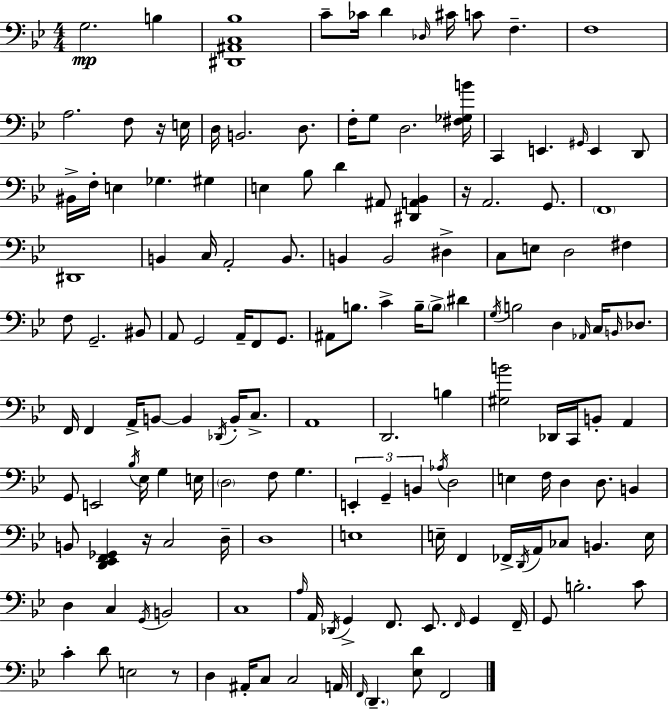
G3/h. B3/q [D#2,A#2,C3,Bb3]/w C4/e Cb4/s D4/q {Db3/s} C#4/s C4/e F3/q. F3/w A3/h. F3/e R/s E3/s D3/s B2/h. D3/e. F3/s G3/e D3/h. [F#3,Gb3,B4]/s C2/q E2/q. {G#2/s} E2/q D2/e B#2/s F3/s E3/q Gb3/q. G#3/q E3/q Bb3/e D4/q A#2/e [D#2,A2,Bb2]/q R/s A2/h. G2/e. F2/w D#2/w B2/q C3/s A2/h B2/e. B2/q B2/h D#3/q C3/e E3/e D3/h F#3/q F3/e G2/h. B#2/e A2/e G2/h A2/s F2/e G2/e. A#2/e B3/e. C4/q B3/s B3/e D#4/q {G3/s} B3/h D3/q {Ab2/s} C3/s {B2/s} Db3/e. F2/s F2/q A2/s B2/e B2/q {Db2/s} B2/s C3/e. A2/w D2/h. B3/q [G#3,B4]/h Db2/s C2/s B2/e A2/q G2/e E2/h {Bb3/s} Eb3/s G3/q E3/s D3/h F3/e G3/q. 3(E2/q G2/q B2/q) {Ab3/s} D3/h E3/q F3/s D3/q D3/e. B2/q B2/e [D2,Eb2,F2,Gb2]/q R/s C3/h D3/s D3/w E3/w E3/s F2/q Fb2/s {D2/s} A2/s Cb3/e B2/q. E3/s D3/q C3/q {G2/s} B2/h C3/w {A3/s} A2/s {Db2/s} G2/q F2/e. Eb2/e. {F2/s} G2/q F2/s G2/e B3/h. C4/e C4/q D4/e E3/h R/e D3/q A#2/s C3/e C3/h A2/s {F2/s} D2/q. [Eb3,D4]/e F2/h